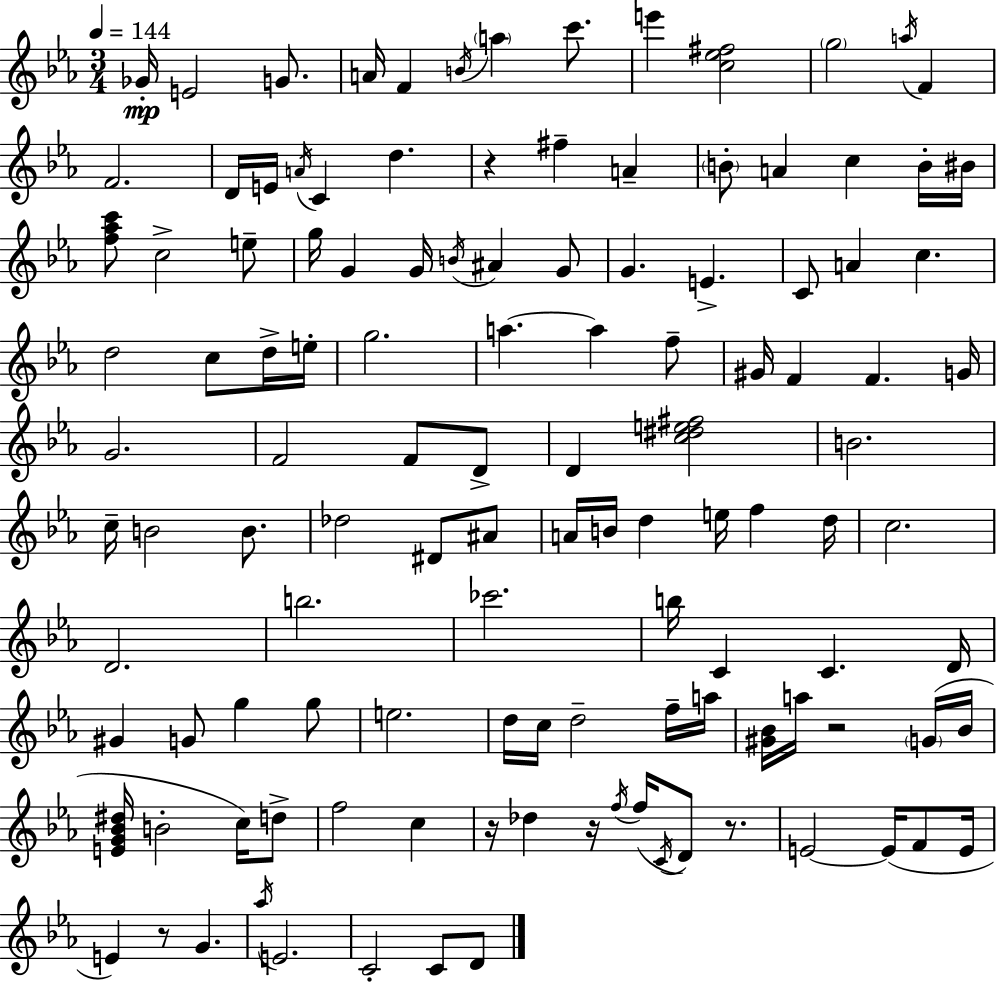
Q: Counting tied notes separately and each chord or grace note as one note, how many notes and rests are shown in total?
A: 121